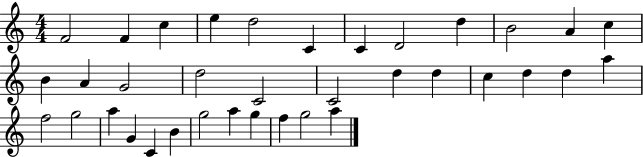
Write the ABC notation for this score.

X:1
T:
M:4/4
L:1/8
K:C
F4 F2 c2 | e2 d4 C2 | C2 D4 d2 | B4 A2 c2 |
B2 A2 G4 | d4 C4 | C4 d2 d2 | c2 d2 d2 a2 |
f4 g4 | a2 G2 C2 B2 | g4 a2 g2 | f2 g4 a2 |]